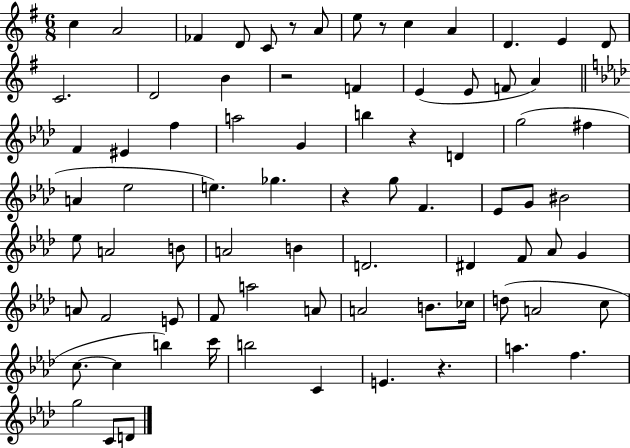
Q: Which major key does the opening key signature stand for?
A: G major